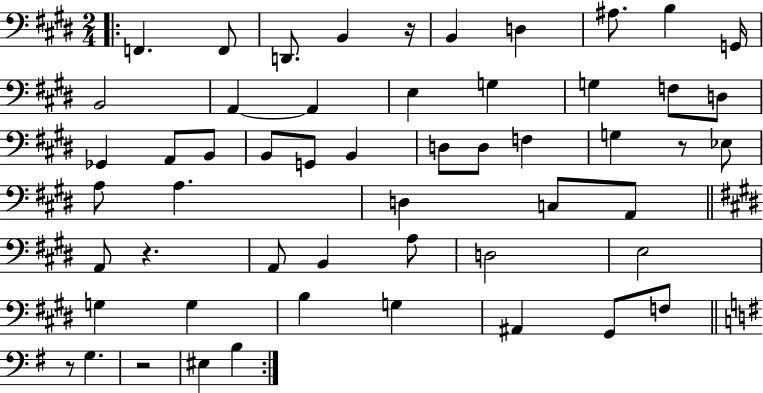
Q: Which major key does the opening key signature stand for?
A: E major